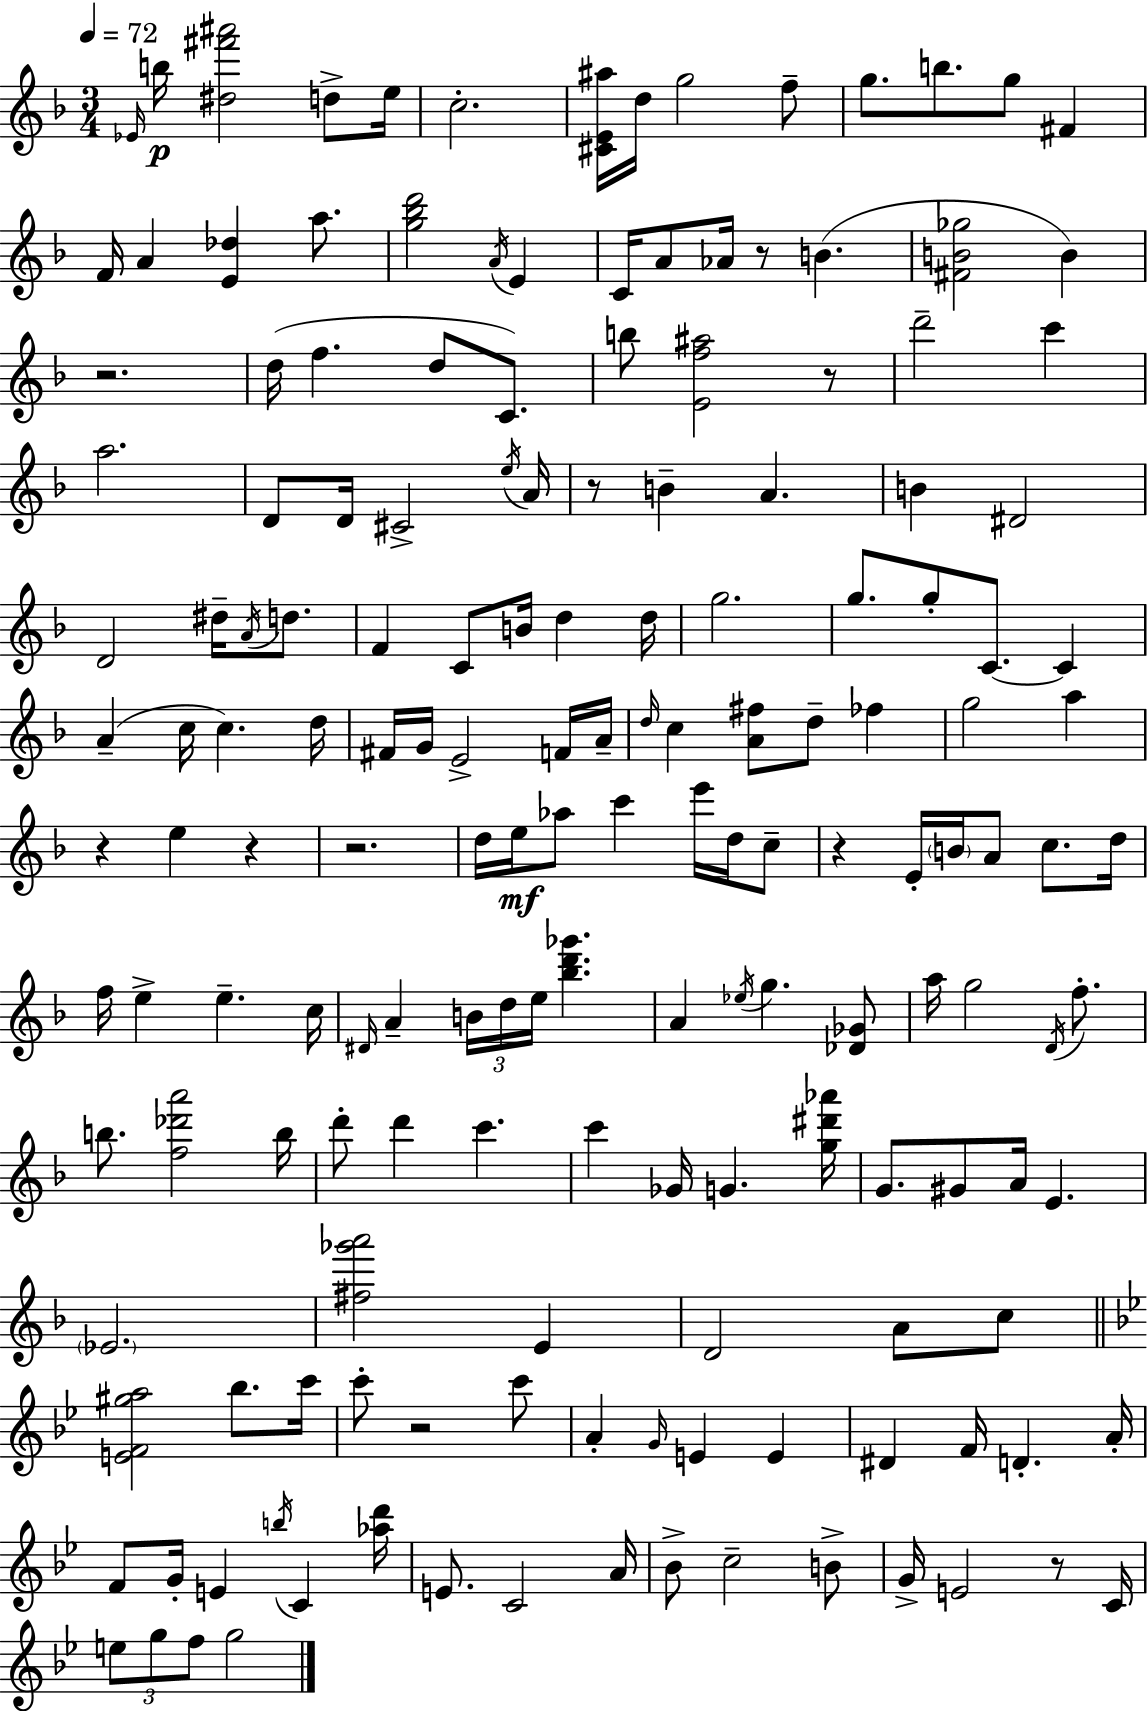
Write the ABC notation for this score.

X:1
T:
M:3/4
L:1/8
Q:1/4=72
K:F
{_E/2} !p!=b/2 [^d^f'^a']4 !accent!=d =e/2 | .c6 | [^CE^a]/2 d/2 g4 !tenuto!f | g3/2 =b3/2 g ^F2 |
F/2 A2 [E_d]2 a3/2 | [gbd']4 {/A/2} E2 | C/2 A _A/2 z (=B3 | [^F=B_g]4 =B2) |
z6 | (d/2 f3 d C3/2) | =b [Ef^a]4 z | !tenuto!d'4 c'2 |
a6 | D D/2 !accent!^C4 {/e/2} A/2 | z !tenuto!=B2 A3 | =B2 ^D4 |
D4 !tenuto!^d/2 {/A/2} =d3/2 | F2 C =B/2 d2 d/2 | g6 | g3/2 .g C3/2- C2 |
(!tenuto!A2 c/2 c3) d/2 | ^F/2 G/2 !accent!E4 =F/2 !tenuto!A/2 | {d/2} c2 [A^f] !tenuto!d _f2 | g4 a2 |
z2 e2 z2 | z6 | d/2 !mf!e/2 _a c'2 e'/2 d/2 !tenuto!c | z2 .E/2 =B/2 A c3/2 d/2 |
f/2 !accent!e2 !tenuto!e3 c/2 | {^D/2} !tenuto!A2 (3=B/2 =d/2 e/2 [_b=d'_g']3 | A2 {/_e/2} g3 [_D_G] | a/2 g4 {/D/2} .f3/2 |
=b3/2 [f_d'a']4 =b/2 | .d' d'2 c'3 | c'2 _G/2 =G3 [=g^d'_a']/2 | G3/2 ^G A/2 E3 |
_E6 | [^f_g'a']4 E2 | D4 A c ||
K:Gm
[=EF^ga]4 b3/2 c'/2 | .c' z4 c' | .A2 {G/2} =E2 =E2 | ^D2 F/2 .=D3 .A/2 |
F .G/2 =E2 {/=b/2} C2 [_ad']/2 | =E3/2 C4 A/2 | !accent!B !tenuto!c4 !accent!=B | !accent!G/2 =E4 z C/2 |
(3=e g f g4 |]